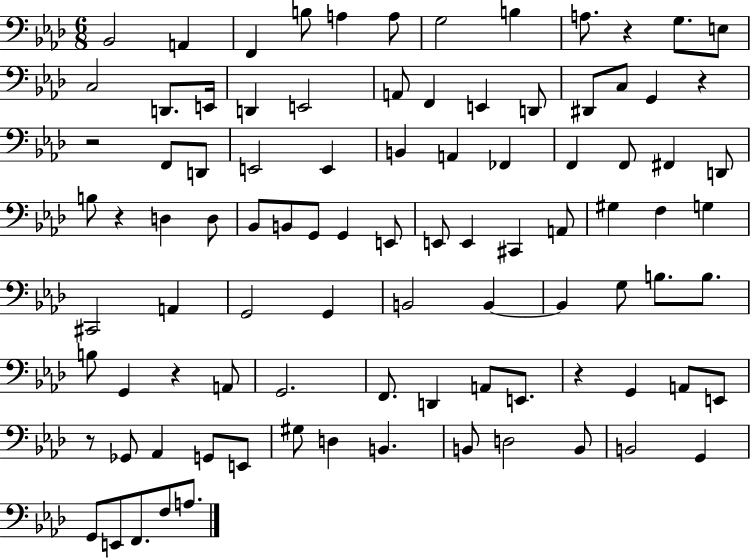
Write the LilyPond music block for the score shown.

{
  \clef bass
  \numericTimeSignature
  \time 6/8
  \key aes \major
  bes,2 a,4 | f,4 b8 a4 a8 | g2 b4 | a8. r4 g8. e8 | \break c2 d,8. e,16 | d,4 e,2 | a,8 f,4 e,4 d,8 | dis,8 c8 g,4 r4 | \break r2 f,8 d,8 | e,2 e,4 | b,4 a,4 fes,4 | f,4 f,8 fis,4 d,8 | \break b8 r4 d4 d8 | bes,8 b,8 g,8 g,4 e,8 | e,8 e,4 cis,4 a,8 | gis4 f4 g4 | \break cis,2 a,4 | g,2 g,4 | b,2 b,4~ | b,4 g8 b8. b8. | \break b8 g,4 r4 a,8 | g,2. | f,8. d,4 a,8 e,8. | r4 g,4 a,8 e,8 | \break r8 ges,8 aes,4 g,8 e,8 | gis8 d4 b,4. | b,8 d2 b,8 | b,2 g,4 | \break g,8 e,8 f,8. f8 a8. | \bar "|."
}